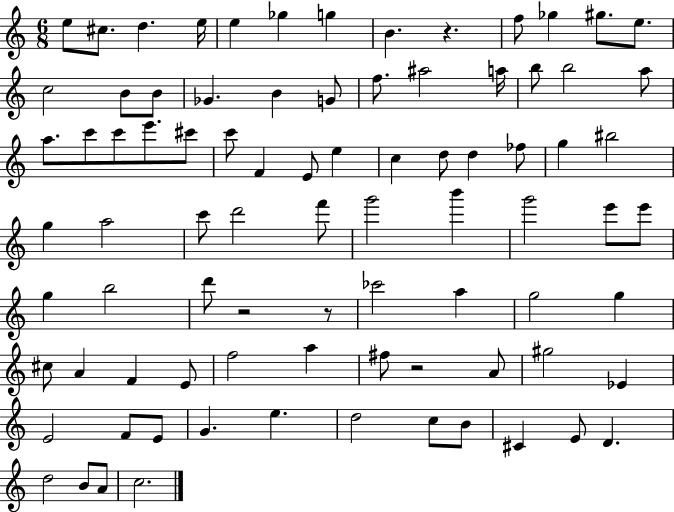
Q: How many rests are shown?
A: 4